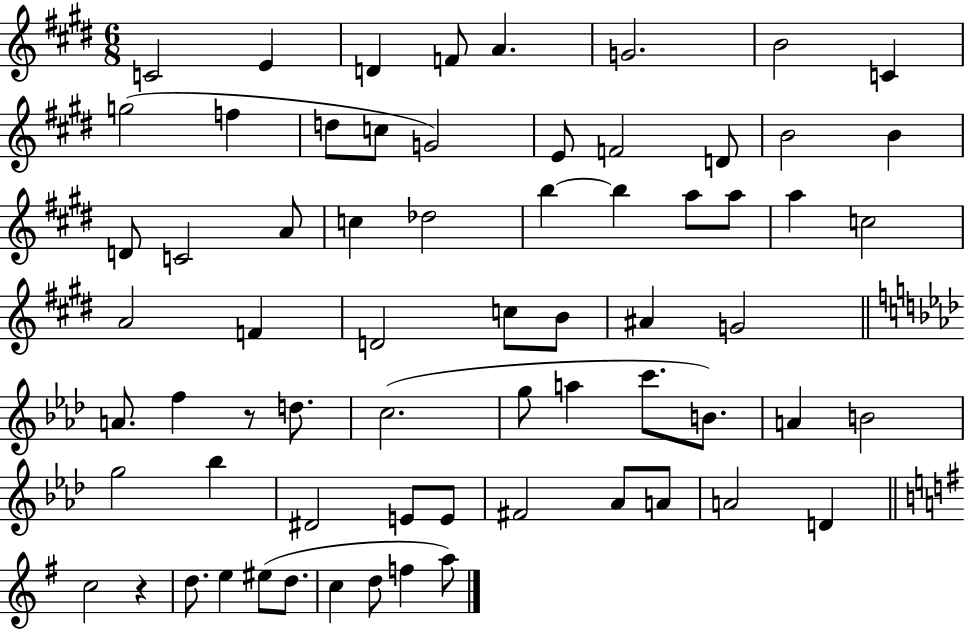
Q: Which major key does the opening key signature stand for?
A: E major